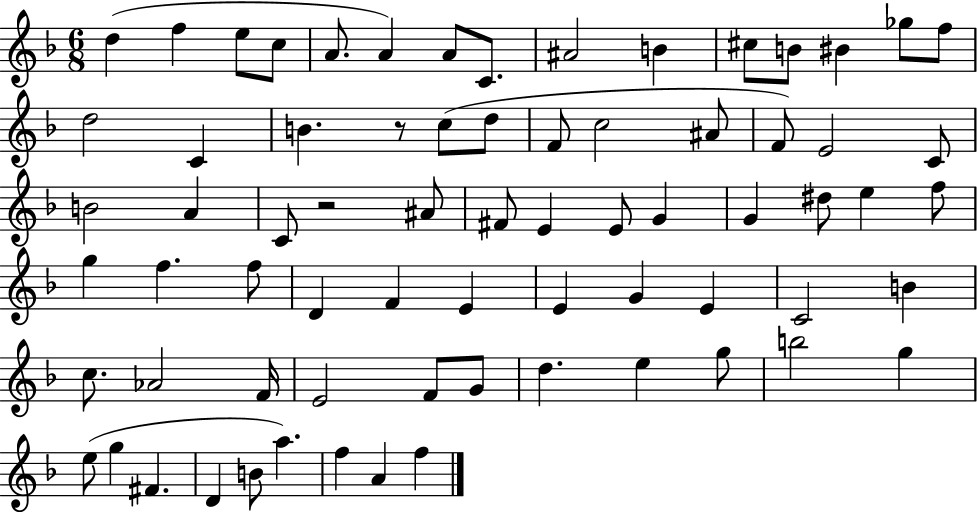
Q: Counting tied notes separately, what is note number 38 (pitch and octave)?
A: F5